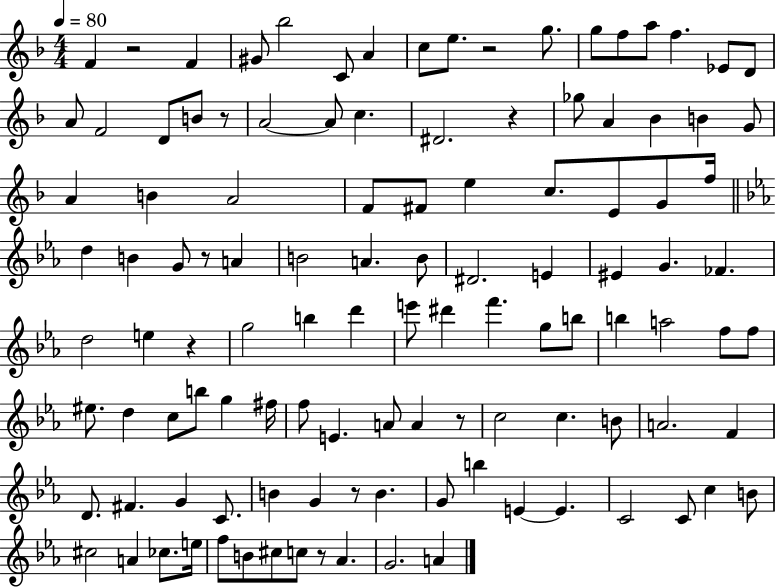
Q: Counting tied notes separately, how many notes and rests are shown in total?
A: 114